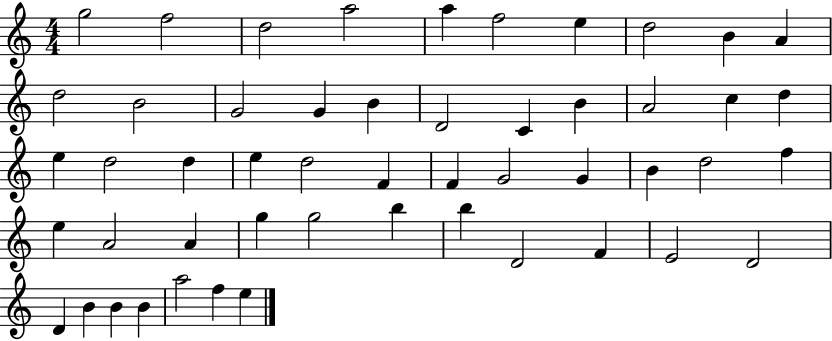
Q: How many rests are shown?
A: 0